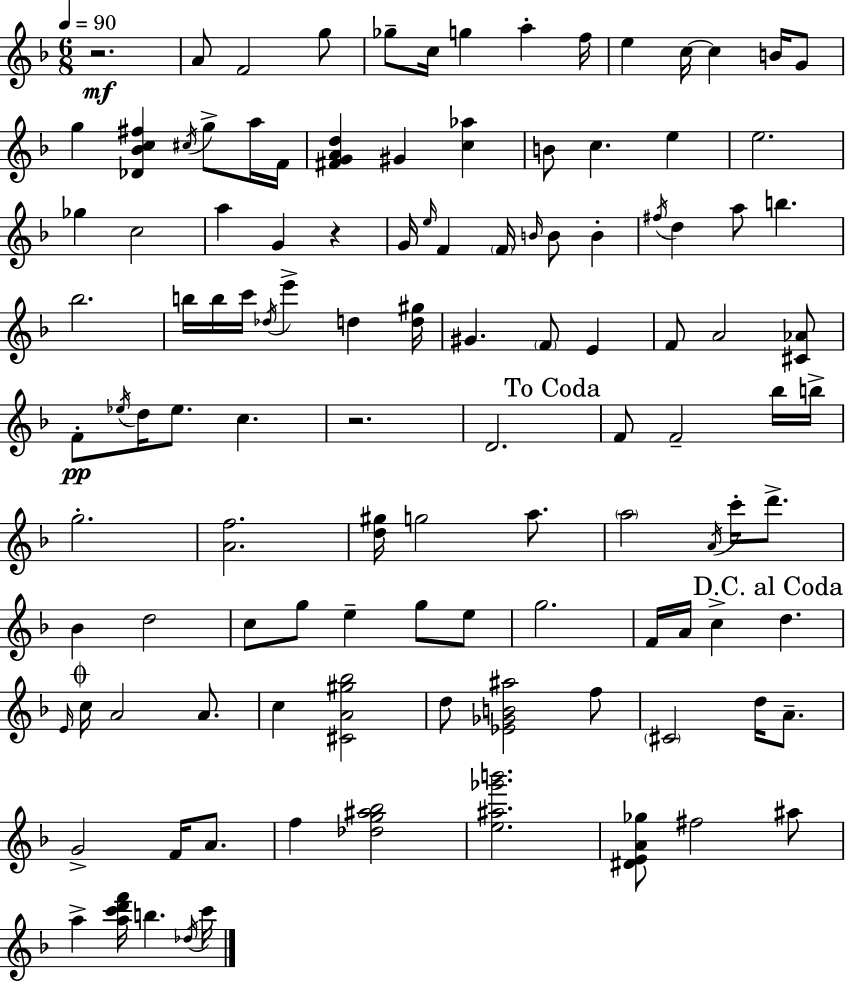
X:1
T:
M:6/8
L:1/8
Q:1/4=90
K:F
!mf!z6 | A F4 g | !tenuto!_g c/2 =g2 .a2 f/2 | e2 c/2- c2 =B/2 G |
g2 [_DBc^f]2 {/^c/2} !accent!g a/2 =F/2 | [^FGAd]2 ^G2 [c_a]2 | =B c3 e2 | e6 |
_g2 c4 | a2 G2 z2 | G/2 {e/2} F2 F/2 {=B/2} =B .=B2 | {/^f/2} d2 a =b3 |
b6 | =b/2 =b/2 c'/2 {/_d/2} !accent!e'2 =d2 [=d^g]/2 | ^G3 F E2 | F A4 [^C_A] |
!pp!.F {/_e/2} d/2 _e3/2 c3 | z6 | D6 "^To Coda"| F !tenuto!F4 b/2 !accent!=b/2 |
.g6 | [Af]6 | [d^g]/2 =g4 a3/2 | a4 {/A/2} .c'/2 !accent!d'3/2 |
B2 d4 | c g !tenuto!e2 g e | g6 | F/2 A/2 !accent!c2 d3 "^D.C. al Coda"|
{E/2} !coda!c/2 A4 A3/2 | c2 [^CA^gb]4 | d [_E_G=B^a]4 f | ^C4 d/2 !tenuto!A3/2 |
!accent!G4 F/2 A3/2 | f2 [_dg^ab]4 | [e^a_g'=b']6 | [^DEA_g] ^f4 ^a |
!accent!a2 [ac'd'f']/2 =b3 {/_d/2} c'/2 |]